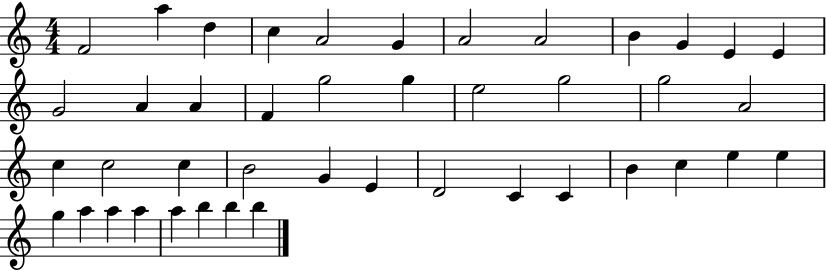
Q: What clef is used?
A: treble